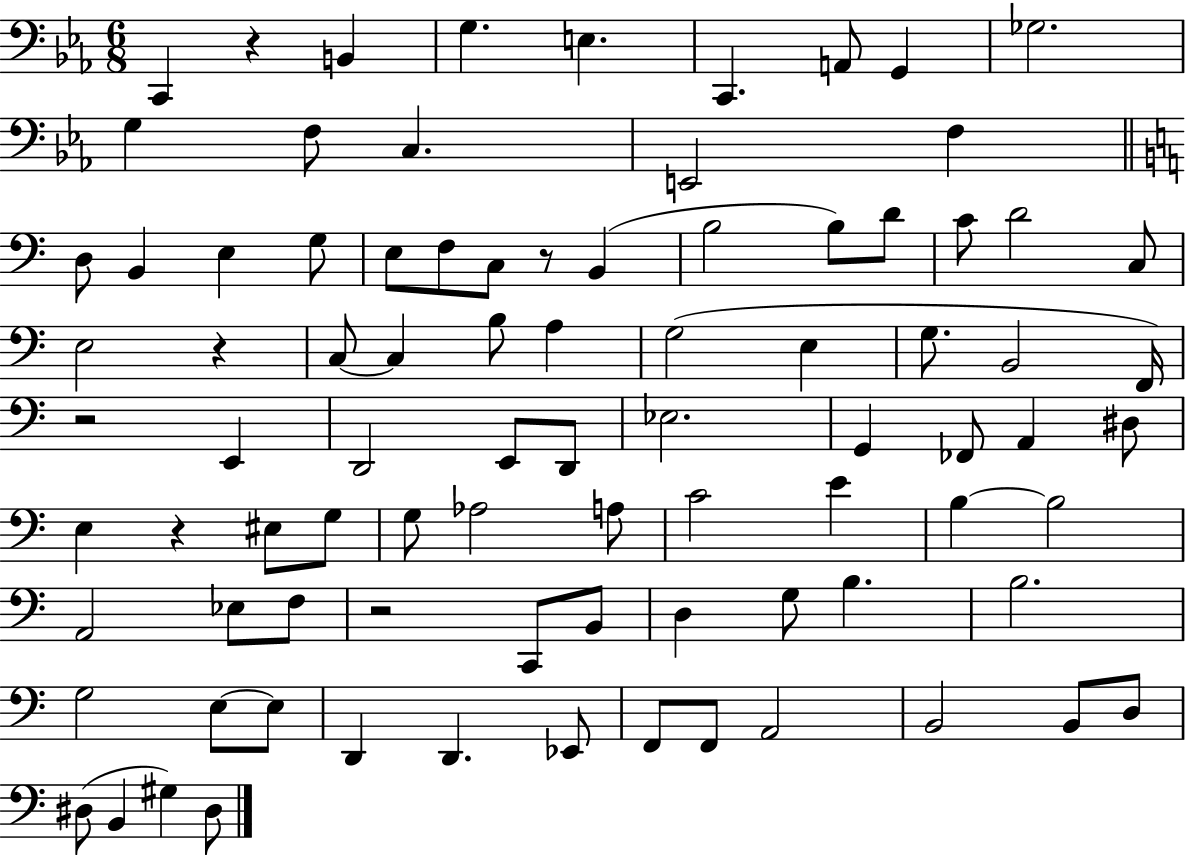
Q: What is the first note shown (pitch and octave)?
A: C2